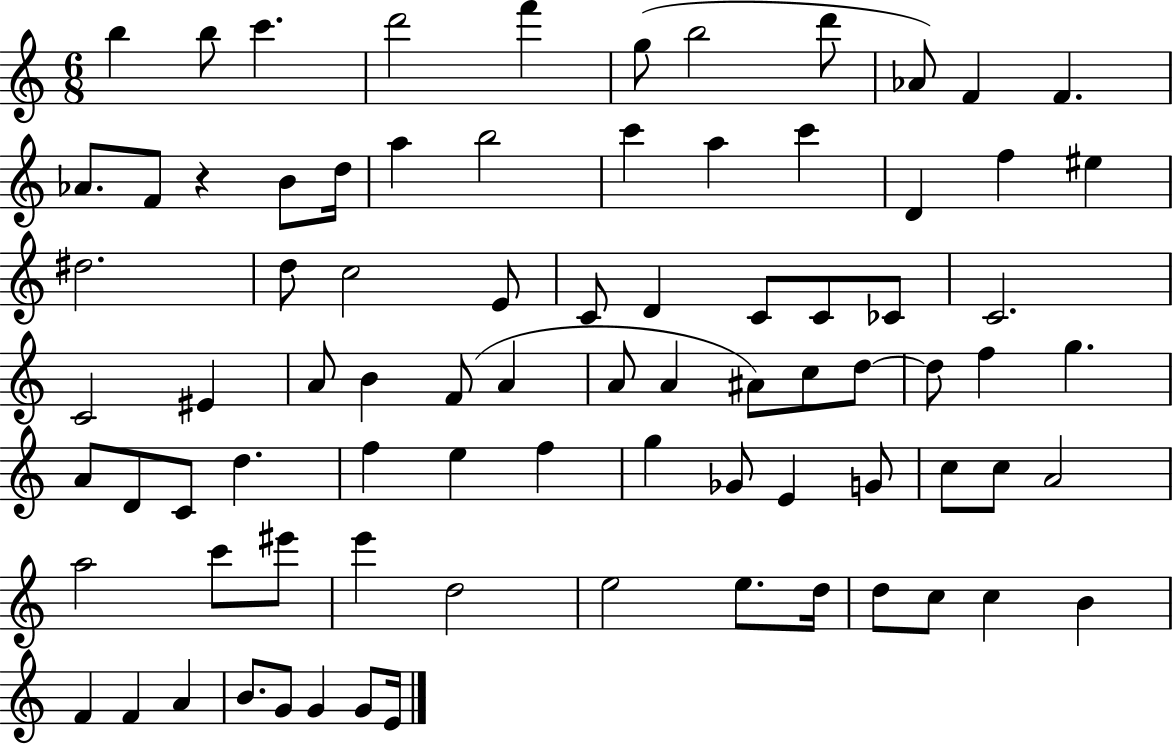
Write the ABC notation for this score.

X:1
T:
M:6/8
L:1/8
K:C
b2 b c'3 | d'4 f'2 | (g b4 d' | _A) F2 F3 |
_A3/2 F z2 B d/2 | a2 b4 | c'2 a2 c'2 | D2 f2 ^e2 |
^d6 | d c4 E | C D2 C C _C | C6 |
C4 ^E2 | A B2 (F A2 | A A2 ^A) c d- | d f2 g3 |
A D C d3 | f2 e2 f2 | g2 _G E2 =G | c c A4 |
a4 c' ^e' | e'2 d4 | e4 e3/2 d/2 | d c c2 B2 |
F2 F2 A2 | B3/2 G G2 G E/2 |]